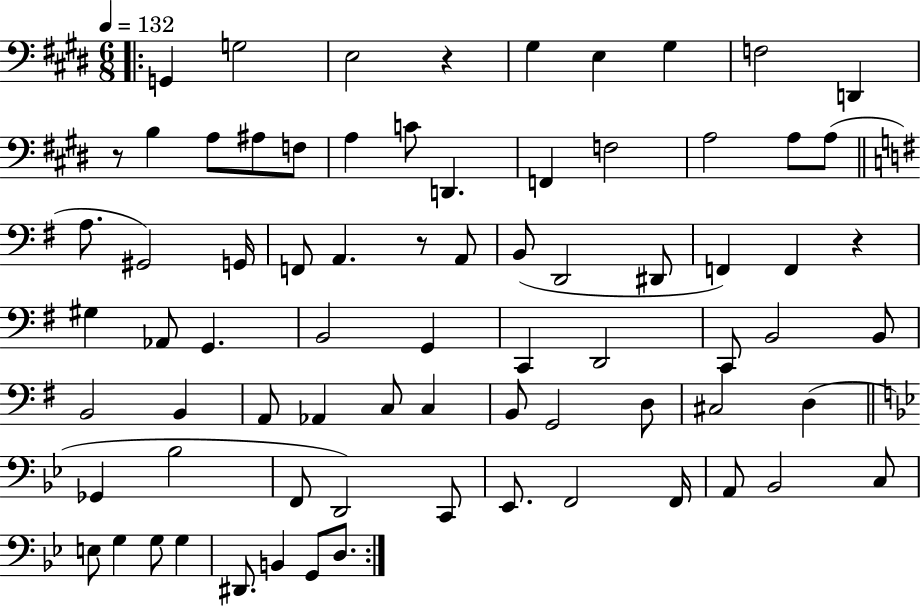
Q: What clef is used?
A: bass